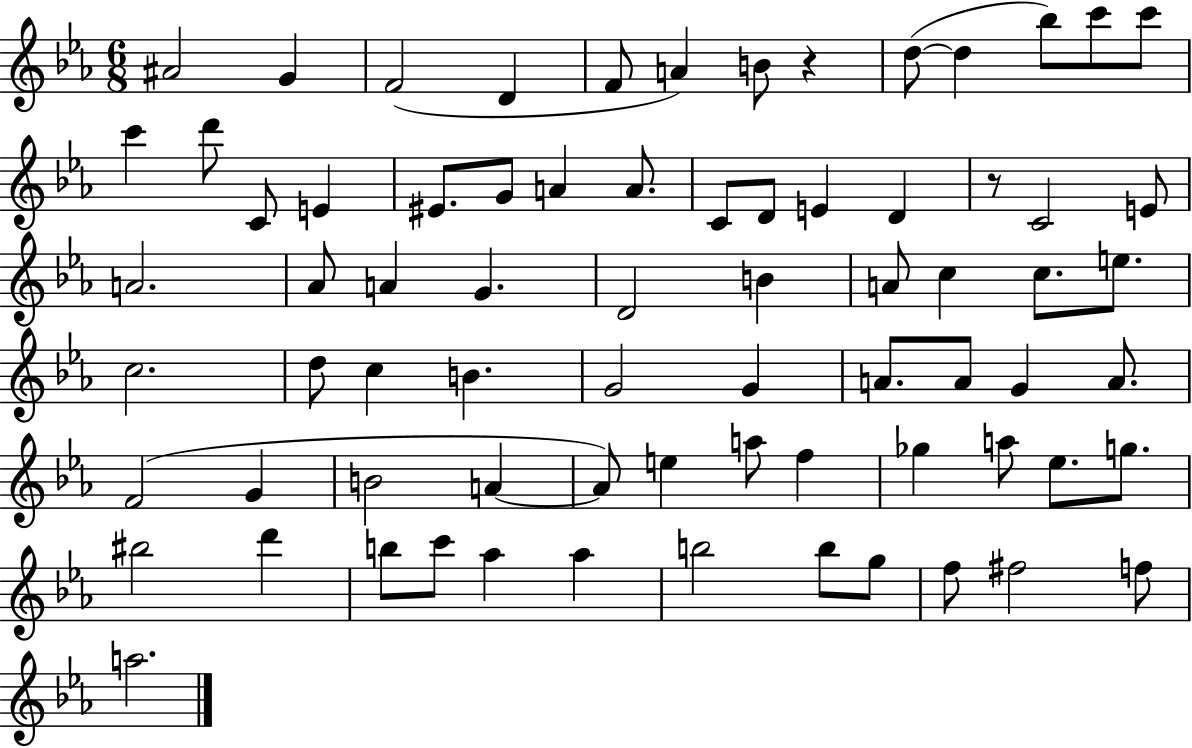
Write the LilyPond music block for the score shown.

{
  \clef treble
  \numericTimeSignature
  \time 6/8
  \key ees \major
  ais'2 g'4 | f'2( d'4 | f'8 a'4) b'8 r4 | d''8~( d''4 bes''8) c'''8 c'''8 | \break c'''4 d'''8 c'8 e'4 | eis'8. g'8 a'4 a'8. | c'8 d'8 e'4 d'4 | r8 c'2 e'8 | \break a'2. | aes'8 a'4 g'4. | d'2 b'4 | a'8 c''4 c''8. e''8. | \break c''2. | d''8 c''4 b'4. | g'2 g'4 | a'8. a'8 g'4 a'8. | \break f'2( g'4 | b'2 a'4~ | a'8) e''4 a''8 f''4 | ges''4 a''8 ees''8. g''8. | \break bis''2 d'''4 | b''8 c'''8 aes''4 aes''4 | b''2 b''8 g''8 | f''8 fis''2 f''8 | \break a''2. | \bar "|."
}